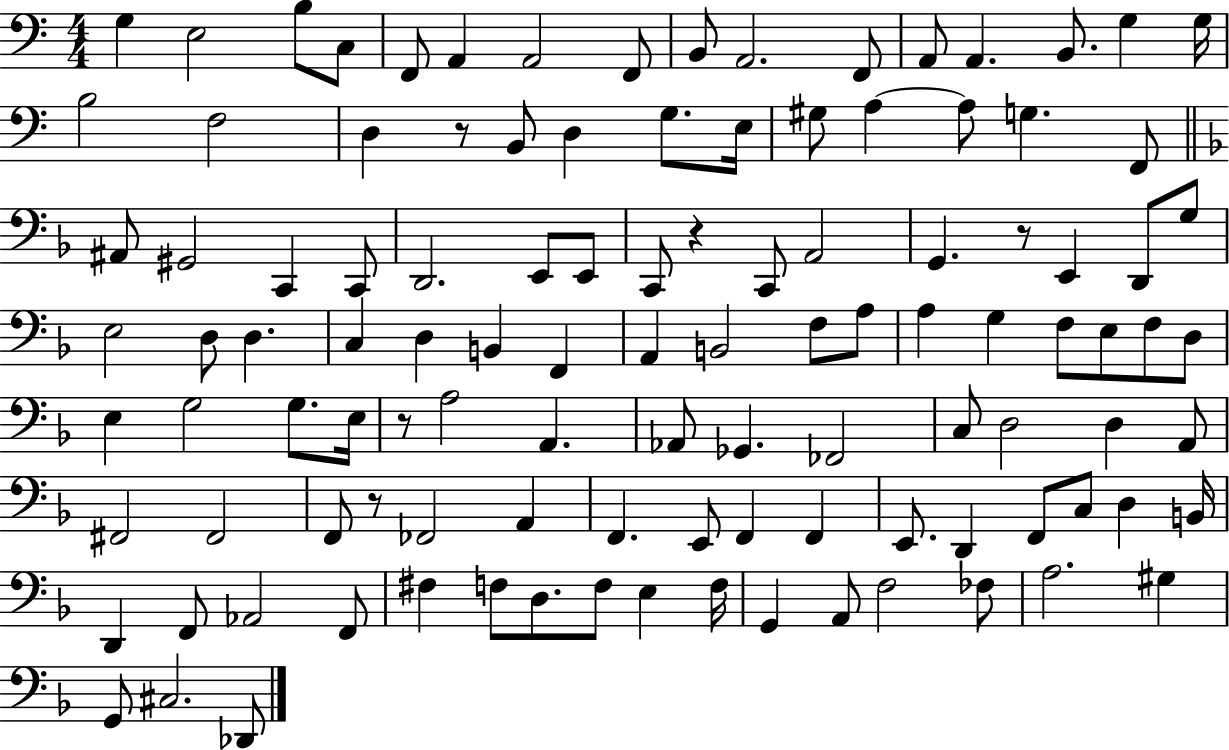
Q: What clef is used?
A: bass